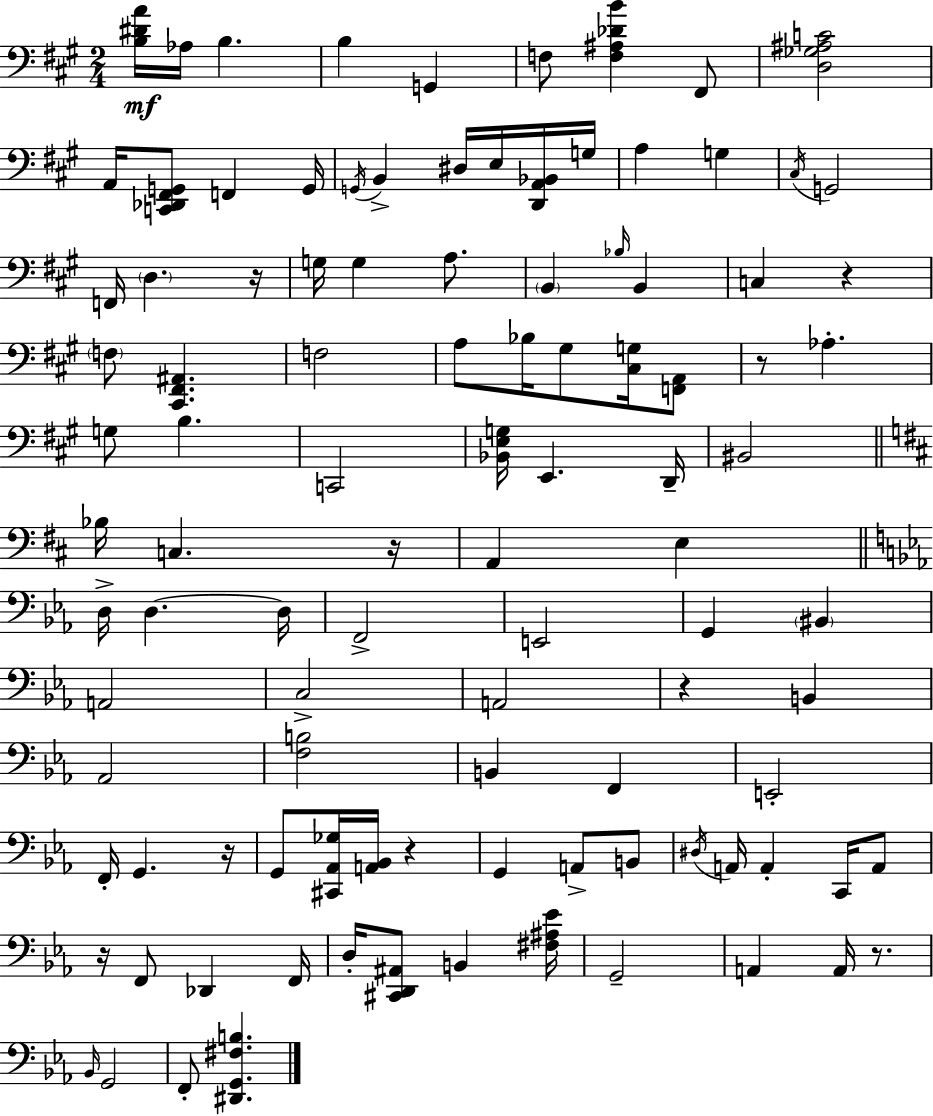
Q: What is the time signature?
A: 2/4